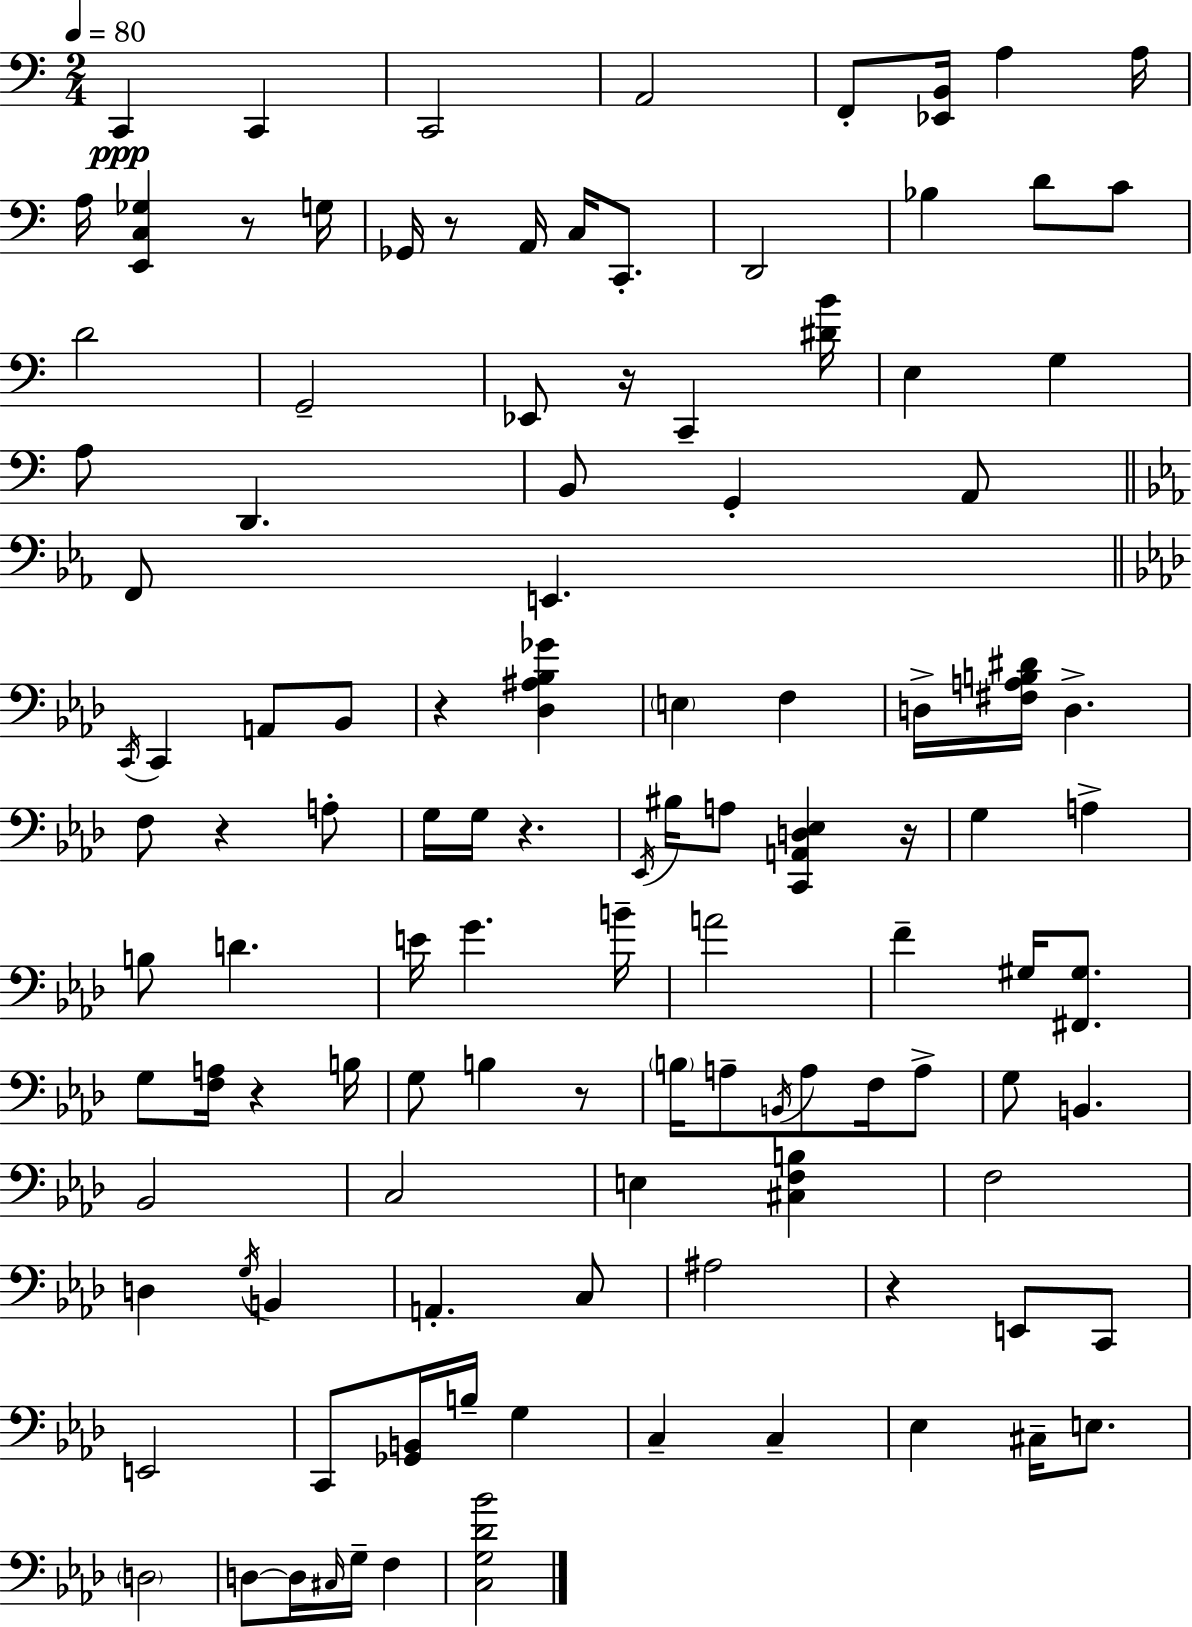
X:1
T:
M:2/4
L:1/8
Q:1/4=80
K:Am clef=bass
!ppp!C,,2 C,,2 | C,,4 | A,,4 | .F,, [_E,,B,,]/2 A,2 A,/2 |
A,/2 [E,,C,_G,]2 z =G,/2 | _G,,/2 z A,,/2 C,/2 .C,,3/2 | D,,4 | _B,2 D C |
D4 | !tenuto!G,,4 | _E,, z/2 !tenuto!C,,2 [^DB]/2 | E,2 G,2 |
A, D,,3 | B,, .G,,2 A,, ||
K:Cm clef=bass
F,, =E,,3 ||
K:Ab clef=bass
{/C,,/2} C,,2 =A,, B,, | z2 [D,^A,B,_G]2 | =E,2 F,2 | !accent!=D,/2 [^F,=A,=B,^D]/2 !accent!=D,3 |
F, z2 .=A, | G,/2 G,/2 z3 | {/E,,/2} ^B,/2 =A, [C,,=A,,=D,E,]2 z/2 | G,2 !accent!=A,2 |
=B, =D3 | =E/2 G3 !tenuto!=B/2 | =A4 | !tenuto!F2 ^G,/2 [^F,,^G,]3/2 |
G, [F,=A,]/2 z2 =B,/2 | G, =B,2 z | =B,/2 !tenuto!=A, {/=B,,/2} =A, F,/2 !accent!=A, | G, =B,,3 |
B,,4 | C,4 | =E,2 [^C,F,=B,]2 | F,4 |
=D,2 {/G,/2} =B,,2 | .=A,,3 C, | ^A,4 | z2 =E,, C,, |
=E,,4 | C,, [_G,,=B,,]/2 !tenuto!=B,/2 =G,2 | !tenuto!C,2 !tenuto!C,2 | E,2 !tenuto!^C,/2 =E,3/2 |
=D,4 | =D,- =D,/2 {^C,/2} !tenuto!G,/2 F,2 | [C,G,DB]4 |]